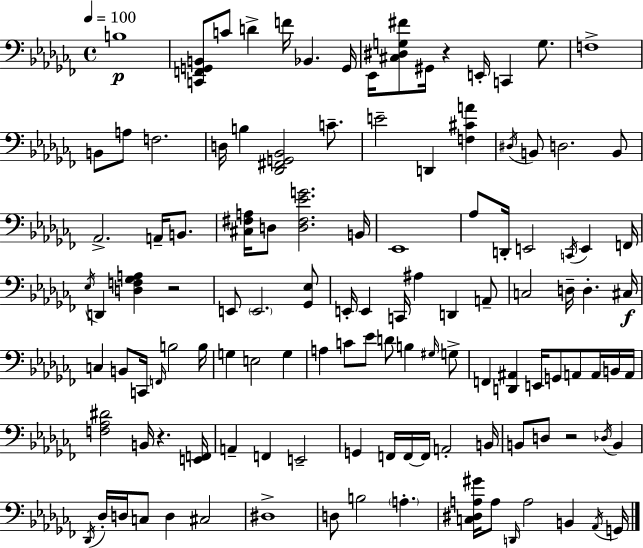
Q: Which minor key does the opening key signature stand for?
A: Ab minor